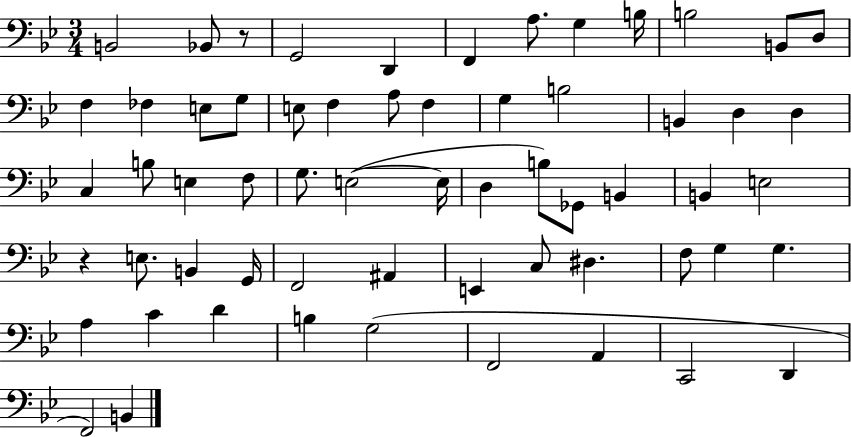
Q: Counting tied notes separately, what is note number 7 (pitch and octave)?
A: G3